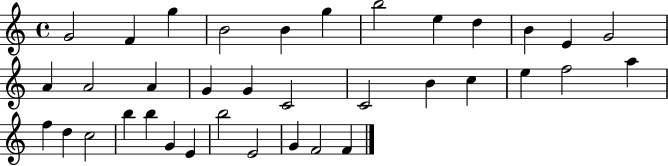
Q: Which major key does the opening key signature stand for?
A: C major